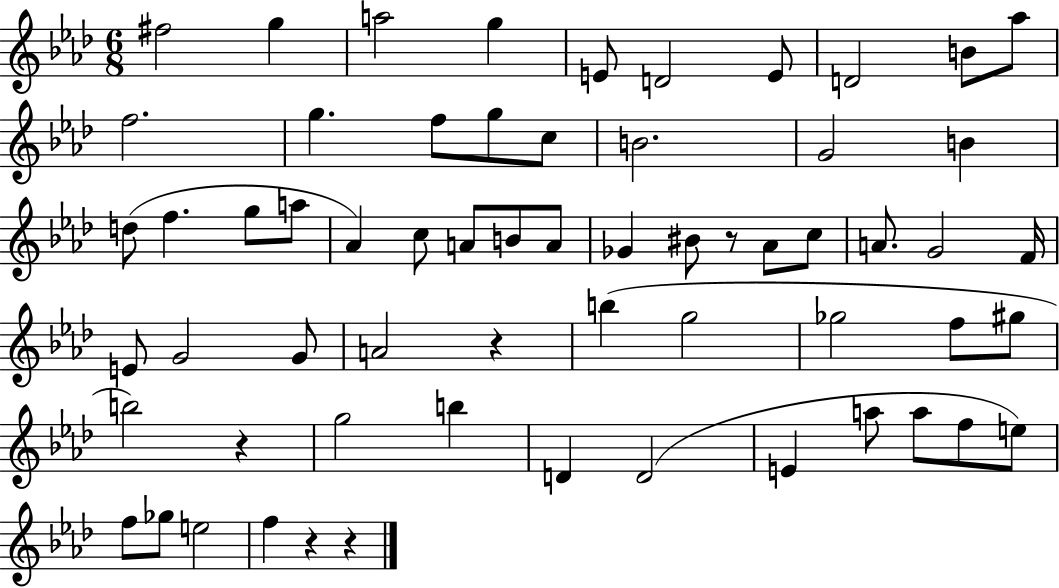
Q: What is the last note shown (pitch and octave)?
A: F5